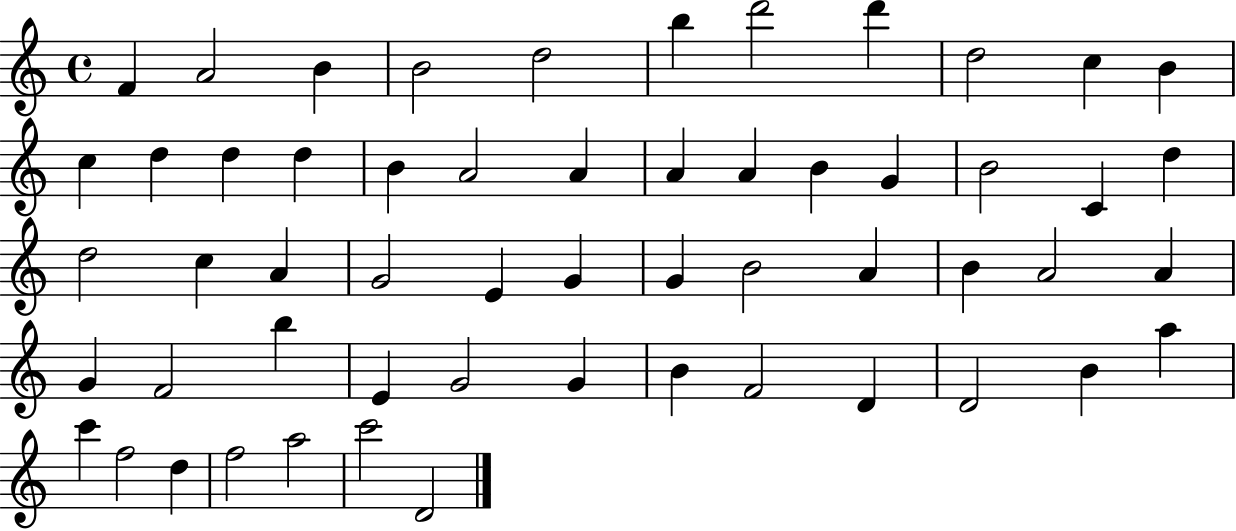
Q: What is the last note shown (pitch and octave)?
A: D4